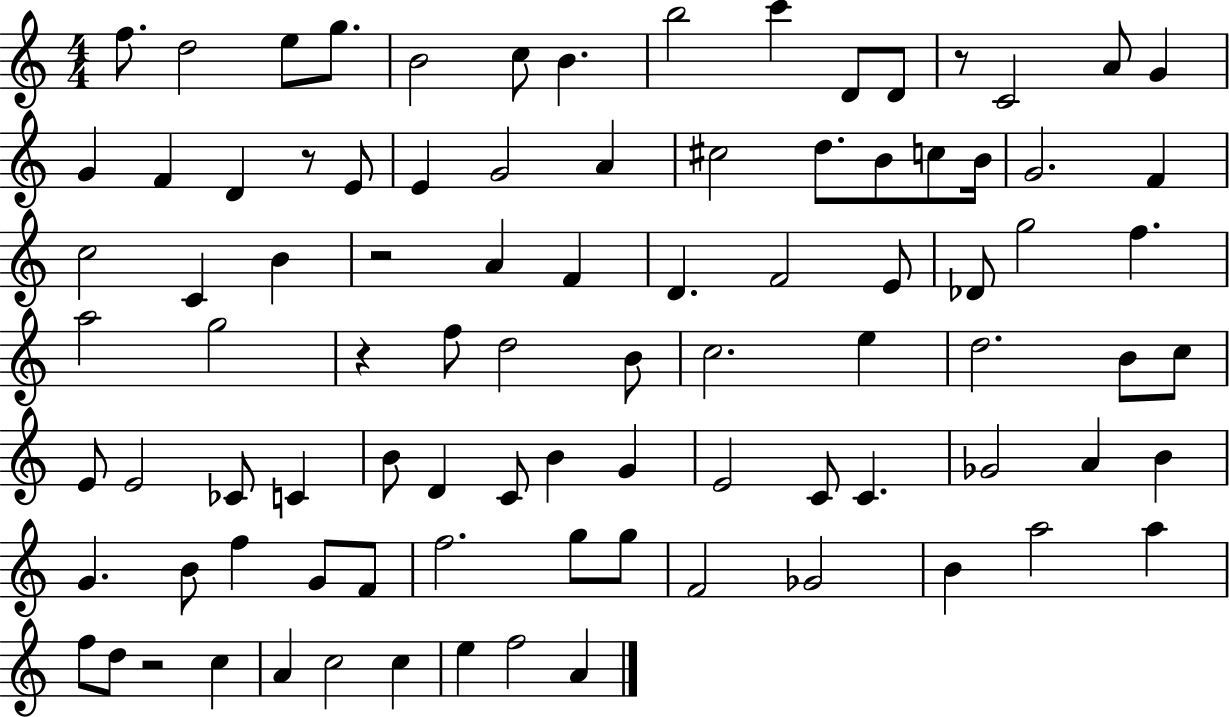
{
  \clef treble
  \numericTimeSignature
  \time 4/4
  \key c \major
  f''8. d''2 e''8 g''8. | b'2 c''8 b'4. | b''2 c'''4 d'8 d'8 | r8 c'2 a'8 g'4 | \break g'4 f'4 d'4 r8 e'8 | e'4 g'2 a'4 | cis''2 d''8. b'8 c''8 b'16 | g'2. f'4 | \break c''2 c'4 b'4 | r2 a'4 f'4 | d'4. f'2 e'8 | des'8 g''2 f''4. | \break a''2 g''2 | r4 f''8 d''2 b'8 | c''2. e''4 | d''2. b'8 c''8 | \break e'8 e'2 ces'8 c'4 | b'8 d'4 c'8 b'4 g'4 | e'2 c'8 c'4. | ges'2 a'4 b'4 | \break g'4. b'8 f''4 g'8 f'8 | f''2. g''8 g''8 | f'2 ges'2 | b'4 a''2 a''4 | \break f''8 d''8 r2 c''4 | a'4 c''2 c''4 | e''4 f''2 a'4 | \bar "|."
}